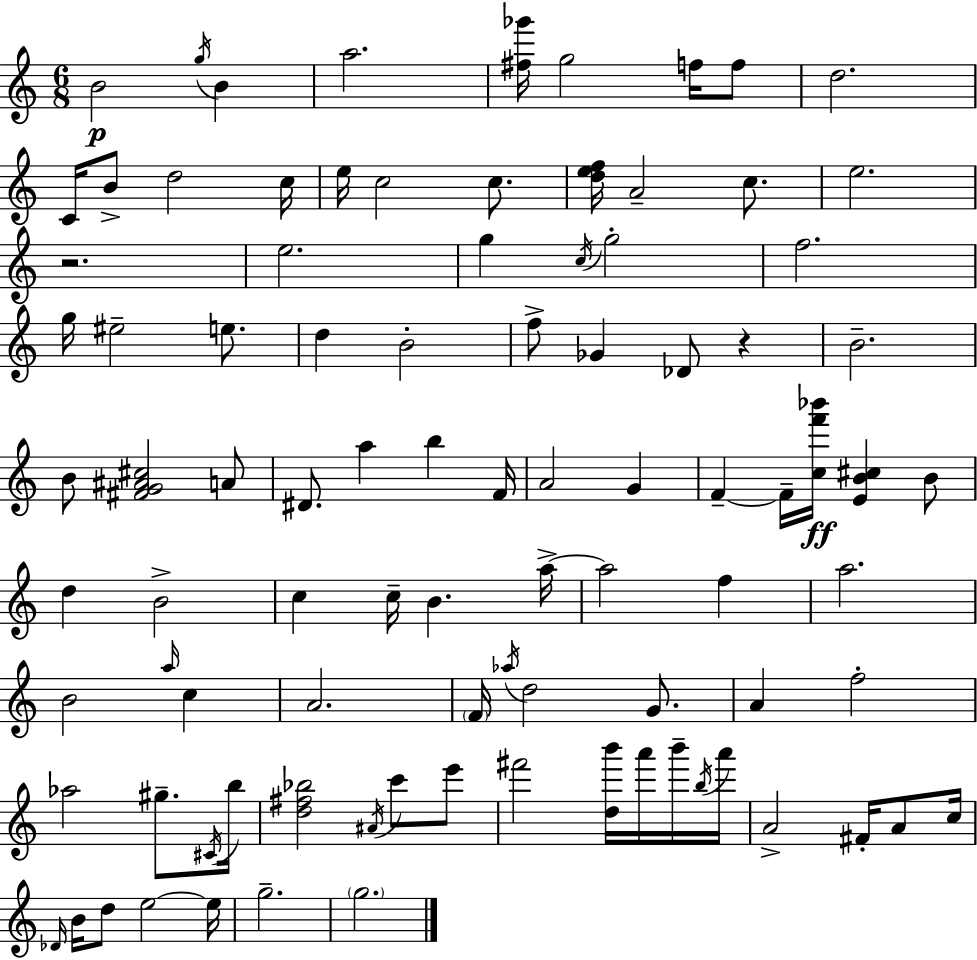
{
  \clef treble
  \numericTimeSignature
  \time 6/8
  \key c \major
  b'2\p \acciaccatura { g''16 } b'4 | a''2. | <fis'' ges'''>16 g''2 f''16 f''8 | d''2. | \break c'16 b'8-> d''2 c''16 | e''16 c''2 c''8. | <d'' e'' f''>16 a'2-- c''8. | e''2. | \break r2. | e''2. | g''4 \acciaccatura { c''16 } g''2-. | f''2. | \break g''16 eis''2-- e''8. | d''4 b'2-. | f''8-> ges'4 des'8 r4 | b'2.-- | \break b'8 <fis' g' ais' cis''>2 a'8 | dis'8. a''4 b''4 f'16 | a'2 g'4 | f'4--~ f'16-- <c'' f''' bes'''>16\ff <e' b' cis''>4 b'8 | \break d''4 b'2-> | c''4 c''16-- b'4. a''16->~ | a''2 f''4 | a''2. | \break b'2 \grace { a''16 } c''4 | a'2. | \parenthesize f'16 \acciaccatura { aes''16 } d''2 g'8. | a'4 f''2-. | \break aes''2 gis''8.-- \acciaccatura { cis'16 } b''16 | <d'' fis'' bes''>2 \acciaccatura { ais'16 } c'''8 e'''8 | fis'''2 <d'' b'''>16 a'''16 b'''16-- \acciaccatura { b''16 } a'''16 | a'2-> fis'16-. a'8 c''16 | \break \grace { des'16 } b'16 d''8 e''2~ e''16 | g''2.-- | \parenthesize g''2. | \bar "|."
}